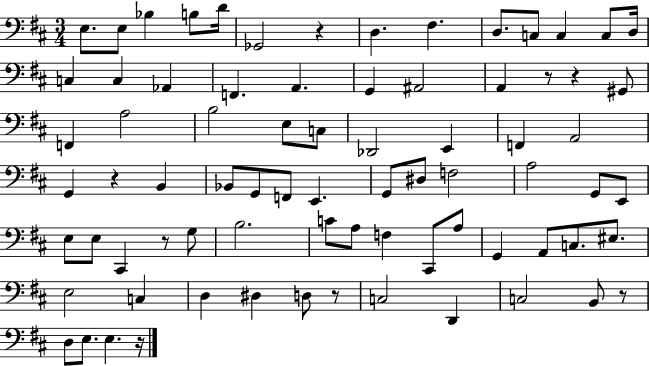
X:1
T:
M:3/4
L:1/8
K:D clef=bass
E,3/2 E, _B,2 =B, D/2 | _G,,4 z2 | D,3 F,3 | D,3/2 =C, =C,2 =C, D,/2 |
=C,2 =C,2 _A,,2 | =F,,3 A,,3 | G,,2 ^A,,4 | A,,2 z z2 ^G,, |
=F,,2 A,4 | B,4 E, =C, | _D,,4 E,,2 | =F,,2 A,,4 |
G,,2 z2 B,,2 | _B,, G,, =F,, E,,3 | G,, ^D, =F,4 | A,4 G,, E,, |
E, E, C,,2 z G, | B,6 | =C A, =F,2 ^C,, A, | G,,2 A,, =C,3/2 ^E,3/2 |
E,4 =C,2 | D,2 ^D,2 =D, z | =C,4 D,,2 | =C,4 B,, z |
D, E,3/2 E,3 z/2 |]